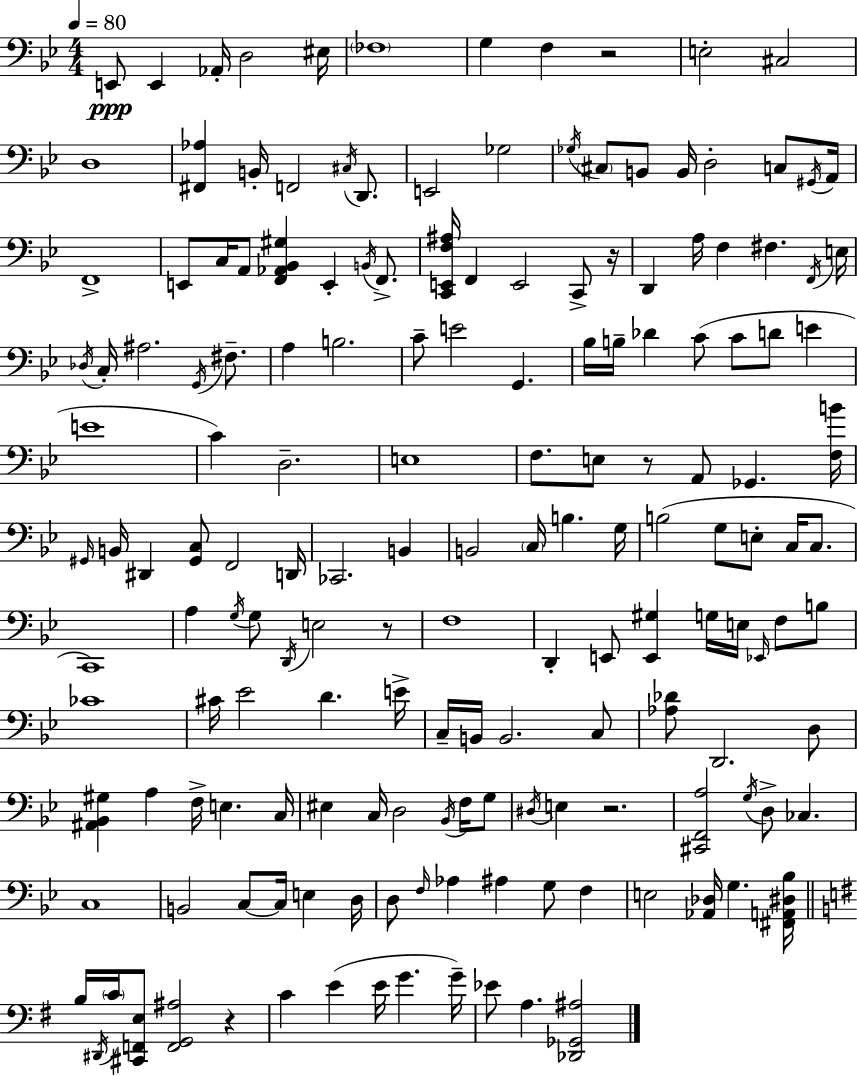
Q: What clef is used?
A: bass